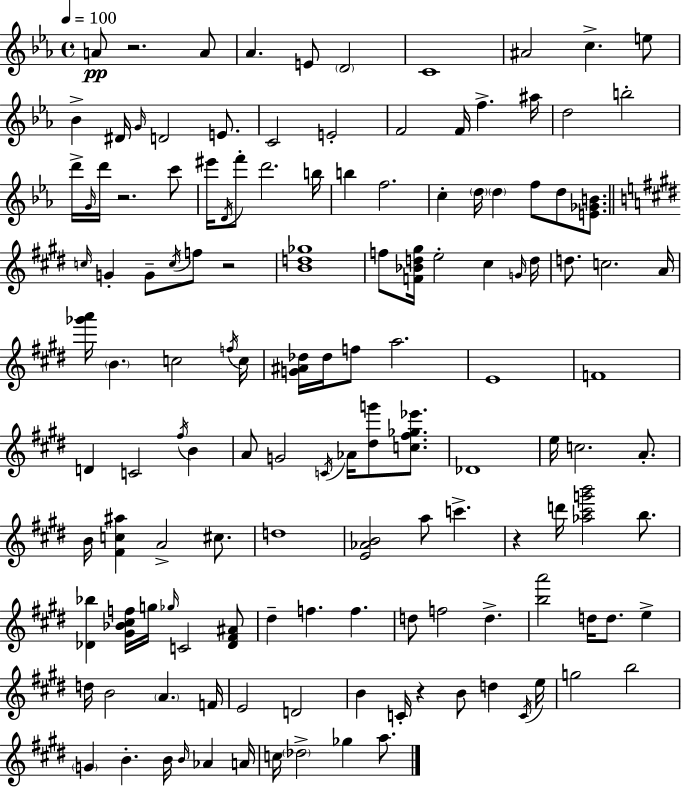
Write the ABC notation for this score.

X:1
T:
M:C
L:1/8
Q:1/4=100
K:Eb
!pp!=A z6 =A | A3 =E D4 | C8 | ^A4 !accent!c3 =e |
!accent!B2 ^D/2 {G/2} =D4 =E3/2 | C4 .=E4 | F4 F/2 !accent!f3 ^a/2 | d4 .=b4 |
!accent!d'/2 {G/2} d'/2 z6 c' | ^e'/2 {/D/2} .f' d'6 =b/2 | =b2 f6 | .c2 d/2 d2 f d [=E_G=B]3/2 ||
K:E
{=c/2} .=G2 !tenuto!=G {/=c/2} =f z4 | [B=d_g]8 | =f [=F_B=dg]/2 .e4 c2 {=G/2} =d/2 | =d3/2 =c6 A/2 |
[_g'a']/2 B3 =c4 {/=f/2} =c/2 | [=G^A_d]/2 _d/2 =f =a6 | E8 | =F8 |
=D2 =C4 {/f/2} B2 | A =G4 {/=C/2} _A/2 [d=g'] [=cf_g_e']3/2 | _D8 | e/2 =c6 .A3/2 |
B/2 [F=c^a]2 !accent!=A4 ^c3/2 | =d8 | [E_AB]4 =a !accent!=c'3 | z2 =d'/2 [_ac'=g'b']4 b3/2 |
[_D_b]2 [G_Bc=f]/2 =g/2 {_g/2} =C4 [_D^F^A] | !tenuto!d2 =f3 =f3 | =d =f4 !accent!=d3 | [ba']4 =d/2 =d3/2 !accent!e2 |
=d/2 B4 A3 =F/2 | E4 =D4 | B2 .=C/2 z2 B =d2 {/=C/2} e/2 | =g4 b4 |
=G2 .B3 B/2 {B/2} _A2 =A/2 | =c/2 !accent!_d4 _g2 a3/2 |]